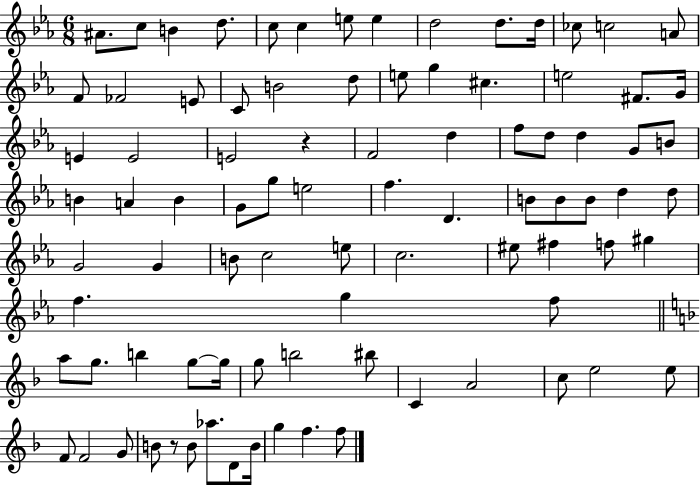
A#4/e. C5/e B4/q D5/e. C5/e C5/q E5/e E5/q D5/h D5/e. D5/s Cb5/e C5/h A4/e F4/e Fb4/h E4/e C4/e B4/h D5/e E5/e G5/q C#5/q. E5/h F#4/e. G4/s E4/q E4/h E4/h R/q F4/h D5/q F5/e D5/e D5/q G4/e B4/e B4/q A4/q B4/q G4/e G5/e E5/h F5/q. D4/q. B4/e B4/e B4/e D5/q D5/e G4/h G4/q B4/e C5/h E5/e C5/h. E#5/e F#5/q F5/e G#5/q F5/q. G5/q F5/e A5/e G5/e. B5/q G5/e G5/s G5/e B5/h B#5/e C4/q A4/h C5/e E5/h E5/e F4/e F4/h G4/e B4/e R/e B4/e Ab5/e. D4/e B4/s G5/q F5/q. F5/e